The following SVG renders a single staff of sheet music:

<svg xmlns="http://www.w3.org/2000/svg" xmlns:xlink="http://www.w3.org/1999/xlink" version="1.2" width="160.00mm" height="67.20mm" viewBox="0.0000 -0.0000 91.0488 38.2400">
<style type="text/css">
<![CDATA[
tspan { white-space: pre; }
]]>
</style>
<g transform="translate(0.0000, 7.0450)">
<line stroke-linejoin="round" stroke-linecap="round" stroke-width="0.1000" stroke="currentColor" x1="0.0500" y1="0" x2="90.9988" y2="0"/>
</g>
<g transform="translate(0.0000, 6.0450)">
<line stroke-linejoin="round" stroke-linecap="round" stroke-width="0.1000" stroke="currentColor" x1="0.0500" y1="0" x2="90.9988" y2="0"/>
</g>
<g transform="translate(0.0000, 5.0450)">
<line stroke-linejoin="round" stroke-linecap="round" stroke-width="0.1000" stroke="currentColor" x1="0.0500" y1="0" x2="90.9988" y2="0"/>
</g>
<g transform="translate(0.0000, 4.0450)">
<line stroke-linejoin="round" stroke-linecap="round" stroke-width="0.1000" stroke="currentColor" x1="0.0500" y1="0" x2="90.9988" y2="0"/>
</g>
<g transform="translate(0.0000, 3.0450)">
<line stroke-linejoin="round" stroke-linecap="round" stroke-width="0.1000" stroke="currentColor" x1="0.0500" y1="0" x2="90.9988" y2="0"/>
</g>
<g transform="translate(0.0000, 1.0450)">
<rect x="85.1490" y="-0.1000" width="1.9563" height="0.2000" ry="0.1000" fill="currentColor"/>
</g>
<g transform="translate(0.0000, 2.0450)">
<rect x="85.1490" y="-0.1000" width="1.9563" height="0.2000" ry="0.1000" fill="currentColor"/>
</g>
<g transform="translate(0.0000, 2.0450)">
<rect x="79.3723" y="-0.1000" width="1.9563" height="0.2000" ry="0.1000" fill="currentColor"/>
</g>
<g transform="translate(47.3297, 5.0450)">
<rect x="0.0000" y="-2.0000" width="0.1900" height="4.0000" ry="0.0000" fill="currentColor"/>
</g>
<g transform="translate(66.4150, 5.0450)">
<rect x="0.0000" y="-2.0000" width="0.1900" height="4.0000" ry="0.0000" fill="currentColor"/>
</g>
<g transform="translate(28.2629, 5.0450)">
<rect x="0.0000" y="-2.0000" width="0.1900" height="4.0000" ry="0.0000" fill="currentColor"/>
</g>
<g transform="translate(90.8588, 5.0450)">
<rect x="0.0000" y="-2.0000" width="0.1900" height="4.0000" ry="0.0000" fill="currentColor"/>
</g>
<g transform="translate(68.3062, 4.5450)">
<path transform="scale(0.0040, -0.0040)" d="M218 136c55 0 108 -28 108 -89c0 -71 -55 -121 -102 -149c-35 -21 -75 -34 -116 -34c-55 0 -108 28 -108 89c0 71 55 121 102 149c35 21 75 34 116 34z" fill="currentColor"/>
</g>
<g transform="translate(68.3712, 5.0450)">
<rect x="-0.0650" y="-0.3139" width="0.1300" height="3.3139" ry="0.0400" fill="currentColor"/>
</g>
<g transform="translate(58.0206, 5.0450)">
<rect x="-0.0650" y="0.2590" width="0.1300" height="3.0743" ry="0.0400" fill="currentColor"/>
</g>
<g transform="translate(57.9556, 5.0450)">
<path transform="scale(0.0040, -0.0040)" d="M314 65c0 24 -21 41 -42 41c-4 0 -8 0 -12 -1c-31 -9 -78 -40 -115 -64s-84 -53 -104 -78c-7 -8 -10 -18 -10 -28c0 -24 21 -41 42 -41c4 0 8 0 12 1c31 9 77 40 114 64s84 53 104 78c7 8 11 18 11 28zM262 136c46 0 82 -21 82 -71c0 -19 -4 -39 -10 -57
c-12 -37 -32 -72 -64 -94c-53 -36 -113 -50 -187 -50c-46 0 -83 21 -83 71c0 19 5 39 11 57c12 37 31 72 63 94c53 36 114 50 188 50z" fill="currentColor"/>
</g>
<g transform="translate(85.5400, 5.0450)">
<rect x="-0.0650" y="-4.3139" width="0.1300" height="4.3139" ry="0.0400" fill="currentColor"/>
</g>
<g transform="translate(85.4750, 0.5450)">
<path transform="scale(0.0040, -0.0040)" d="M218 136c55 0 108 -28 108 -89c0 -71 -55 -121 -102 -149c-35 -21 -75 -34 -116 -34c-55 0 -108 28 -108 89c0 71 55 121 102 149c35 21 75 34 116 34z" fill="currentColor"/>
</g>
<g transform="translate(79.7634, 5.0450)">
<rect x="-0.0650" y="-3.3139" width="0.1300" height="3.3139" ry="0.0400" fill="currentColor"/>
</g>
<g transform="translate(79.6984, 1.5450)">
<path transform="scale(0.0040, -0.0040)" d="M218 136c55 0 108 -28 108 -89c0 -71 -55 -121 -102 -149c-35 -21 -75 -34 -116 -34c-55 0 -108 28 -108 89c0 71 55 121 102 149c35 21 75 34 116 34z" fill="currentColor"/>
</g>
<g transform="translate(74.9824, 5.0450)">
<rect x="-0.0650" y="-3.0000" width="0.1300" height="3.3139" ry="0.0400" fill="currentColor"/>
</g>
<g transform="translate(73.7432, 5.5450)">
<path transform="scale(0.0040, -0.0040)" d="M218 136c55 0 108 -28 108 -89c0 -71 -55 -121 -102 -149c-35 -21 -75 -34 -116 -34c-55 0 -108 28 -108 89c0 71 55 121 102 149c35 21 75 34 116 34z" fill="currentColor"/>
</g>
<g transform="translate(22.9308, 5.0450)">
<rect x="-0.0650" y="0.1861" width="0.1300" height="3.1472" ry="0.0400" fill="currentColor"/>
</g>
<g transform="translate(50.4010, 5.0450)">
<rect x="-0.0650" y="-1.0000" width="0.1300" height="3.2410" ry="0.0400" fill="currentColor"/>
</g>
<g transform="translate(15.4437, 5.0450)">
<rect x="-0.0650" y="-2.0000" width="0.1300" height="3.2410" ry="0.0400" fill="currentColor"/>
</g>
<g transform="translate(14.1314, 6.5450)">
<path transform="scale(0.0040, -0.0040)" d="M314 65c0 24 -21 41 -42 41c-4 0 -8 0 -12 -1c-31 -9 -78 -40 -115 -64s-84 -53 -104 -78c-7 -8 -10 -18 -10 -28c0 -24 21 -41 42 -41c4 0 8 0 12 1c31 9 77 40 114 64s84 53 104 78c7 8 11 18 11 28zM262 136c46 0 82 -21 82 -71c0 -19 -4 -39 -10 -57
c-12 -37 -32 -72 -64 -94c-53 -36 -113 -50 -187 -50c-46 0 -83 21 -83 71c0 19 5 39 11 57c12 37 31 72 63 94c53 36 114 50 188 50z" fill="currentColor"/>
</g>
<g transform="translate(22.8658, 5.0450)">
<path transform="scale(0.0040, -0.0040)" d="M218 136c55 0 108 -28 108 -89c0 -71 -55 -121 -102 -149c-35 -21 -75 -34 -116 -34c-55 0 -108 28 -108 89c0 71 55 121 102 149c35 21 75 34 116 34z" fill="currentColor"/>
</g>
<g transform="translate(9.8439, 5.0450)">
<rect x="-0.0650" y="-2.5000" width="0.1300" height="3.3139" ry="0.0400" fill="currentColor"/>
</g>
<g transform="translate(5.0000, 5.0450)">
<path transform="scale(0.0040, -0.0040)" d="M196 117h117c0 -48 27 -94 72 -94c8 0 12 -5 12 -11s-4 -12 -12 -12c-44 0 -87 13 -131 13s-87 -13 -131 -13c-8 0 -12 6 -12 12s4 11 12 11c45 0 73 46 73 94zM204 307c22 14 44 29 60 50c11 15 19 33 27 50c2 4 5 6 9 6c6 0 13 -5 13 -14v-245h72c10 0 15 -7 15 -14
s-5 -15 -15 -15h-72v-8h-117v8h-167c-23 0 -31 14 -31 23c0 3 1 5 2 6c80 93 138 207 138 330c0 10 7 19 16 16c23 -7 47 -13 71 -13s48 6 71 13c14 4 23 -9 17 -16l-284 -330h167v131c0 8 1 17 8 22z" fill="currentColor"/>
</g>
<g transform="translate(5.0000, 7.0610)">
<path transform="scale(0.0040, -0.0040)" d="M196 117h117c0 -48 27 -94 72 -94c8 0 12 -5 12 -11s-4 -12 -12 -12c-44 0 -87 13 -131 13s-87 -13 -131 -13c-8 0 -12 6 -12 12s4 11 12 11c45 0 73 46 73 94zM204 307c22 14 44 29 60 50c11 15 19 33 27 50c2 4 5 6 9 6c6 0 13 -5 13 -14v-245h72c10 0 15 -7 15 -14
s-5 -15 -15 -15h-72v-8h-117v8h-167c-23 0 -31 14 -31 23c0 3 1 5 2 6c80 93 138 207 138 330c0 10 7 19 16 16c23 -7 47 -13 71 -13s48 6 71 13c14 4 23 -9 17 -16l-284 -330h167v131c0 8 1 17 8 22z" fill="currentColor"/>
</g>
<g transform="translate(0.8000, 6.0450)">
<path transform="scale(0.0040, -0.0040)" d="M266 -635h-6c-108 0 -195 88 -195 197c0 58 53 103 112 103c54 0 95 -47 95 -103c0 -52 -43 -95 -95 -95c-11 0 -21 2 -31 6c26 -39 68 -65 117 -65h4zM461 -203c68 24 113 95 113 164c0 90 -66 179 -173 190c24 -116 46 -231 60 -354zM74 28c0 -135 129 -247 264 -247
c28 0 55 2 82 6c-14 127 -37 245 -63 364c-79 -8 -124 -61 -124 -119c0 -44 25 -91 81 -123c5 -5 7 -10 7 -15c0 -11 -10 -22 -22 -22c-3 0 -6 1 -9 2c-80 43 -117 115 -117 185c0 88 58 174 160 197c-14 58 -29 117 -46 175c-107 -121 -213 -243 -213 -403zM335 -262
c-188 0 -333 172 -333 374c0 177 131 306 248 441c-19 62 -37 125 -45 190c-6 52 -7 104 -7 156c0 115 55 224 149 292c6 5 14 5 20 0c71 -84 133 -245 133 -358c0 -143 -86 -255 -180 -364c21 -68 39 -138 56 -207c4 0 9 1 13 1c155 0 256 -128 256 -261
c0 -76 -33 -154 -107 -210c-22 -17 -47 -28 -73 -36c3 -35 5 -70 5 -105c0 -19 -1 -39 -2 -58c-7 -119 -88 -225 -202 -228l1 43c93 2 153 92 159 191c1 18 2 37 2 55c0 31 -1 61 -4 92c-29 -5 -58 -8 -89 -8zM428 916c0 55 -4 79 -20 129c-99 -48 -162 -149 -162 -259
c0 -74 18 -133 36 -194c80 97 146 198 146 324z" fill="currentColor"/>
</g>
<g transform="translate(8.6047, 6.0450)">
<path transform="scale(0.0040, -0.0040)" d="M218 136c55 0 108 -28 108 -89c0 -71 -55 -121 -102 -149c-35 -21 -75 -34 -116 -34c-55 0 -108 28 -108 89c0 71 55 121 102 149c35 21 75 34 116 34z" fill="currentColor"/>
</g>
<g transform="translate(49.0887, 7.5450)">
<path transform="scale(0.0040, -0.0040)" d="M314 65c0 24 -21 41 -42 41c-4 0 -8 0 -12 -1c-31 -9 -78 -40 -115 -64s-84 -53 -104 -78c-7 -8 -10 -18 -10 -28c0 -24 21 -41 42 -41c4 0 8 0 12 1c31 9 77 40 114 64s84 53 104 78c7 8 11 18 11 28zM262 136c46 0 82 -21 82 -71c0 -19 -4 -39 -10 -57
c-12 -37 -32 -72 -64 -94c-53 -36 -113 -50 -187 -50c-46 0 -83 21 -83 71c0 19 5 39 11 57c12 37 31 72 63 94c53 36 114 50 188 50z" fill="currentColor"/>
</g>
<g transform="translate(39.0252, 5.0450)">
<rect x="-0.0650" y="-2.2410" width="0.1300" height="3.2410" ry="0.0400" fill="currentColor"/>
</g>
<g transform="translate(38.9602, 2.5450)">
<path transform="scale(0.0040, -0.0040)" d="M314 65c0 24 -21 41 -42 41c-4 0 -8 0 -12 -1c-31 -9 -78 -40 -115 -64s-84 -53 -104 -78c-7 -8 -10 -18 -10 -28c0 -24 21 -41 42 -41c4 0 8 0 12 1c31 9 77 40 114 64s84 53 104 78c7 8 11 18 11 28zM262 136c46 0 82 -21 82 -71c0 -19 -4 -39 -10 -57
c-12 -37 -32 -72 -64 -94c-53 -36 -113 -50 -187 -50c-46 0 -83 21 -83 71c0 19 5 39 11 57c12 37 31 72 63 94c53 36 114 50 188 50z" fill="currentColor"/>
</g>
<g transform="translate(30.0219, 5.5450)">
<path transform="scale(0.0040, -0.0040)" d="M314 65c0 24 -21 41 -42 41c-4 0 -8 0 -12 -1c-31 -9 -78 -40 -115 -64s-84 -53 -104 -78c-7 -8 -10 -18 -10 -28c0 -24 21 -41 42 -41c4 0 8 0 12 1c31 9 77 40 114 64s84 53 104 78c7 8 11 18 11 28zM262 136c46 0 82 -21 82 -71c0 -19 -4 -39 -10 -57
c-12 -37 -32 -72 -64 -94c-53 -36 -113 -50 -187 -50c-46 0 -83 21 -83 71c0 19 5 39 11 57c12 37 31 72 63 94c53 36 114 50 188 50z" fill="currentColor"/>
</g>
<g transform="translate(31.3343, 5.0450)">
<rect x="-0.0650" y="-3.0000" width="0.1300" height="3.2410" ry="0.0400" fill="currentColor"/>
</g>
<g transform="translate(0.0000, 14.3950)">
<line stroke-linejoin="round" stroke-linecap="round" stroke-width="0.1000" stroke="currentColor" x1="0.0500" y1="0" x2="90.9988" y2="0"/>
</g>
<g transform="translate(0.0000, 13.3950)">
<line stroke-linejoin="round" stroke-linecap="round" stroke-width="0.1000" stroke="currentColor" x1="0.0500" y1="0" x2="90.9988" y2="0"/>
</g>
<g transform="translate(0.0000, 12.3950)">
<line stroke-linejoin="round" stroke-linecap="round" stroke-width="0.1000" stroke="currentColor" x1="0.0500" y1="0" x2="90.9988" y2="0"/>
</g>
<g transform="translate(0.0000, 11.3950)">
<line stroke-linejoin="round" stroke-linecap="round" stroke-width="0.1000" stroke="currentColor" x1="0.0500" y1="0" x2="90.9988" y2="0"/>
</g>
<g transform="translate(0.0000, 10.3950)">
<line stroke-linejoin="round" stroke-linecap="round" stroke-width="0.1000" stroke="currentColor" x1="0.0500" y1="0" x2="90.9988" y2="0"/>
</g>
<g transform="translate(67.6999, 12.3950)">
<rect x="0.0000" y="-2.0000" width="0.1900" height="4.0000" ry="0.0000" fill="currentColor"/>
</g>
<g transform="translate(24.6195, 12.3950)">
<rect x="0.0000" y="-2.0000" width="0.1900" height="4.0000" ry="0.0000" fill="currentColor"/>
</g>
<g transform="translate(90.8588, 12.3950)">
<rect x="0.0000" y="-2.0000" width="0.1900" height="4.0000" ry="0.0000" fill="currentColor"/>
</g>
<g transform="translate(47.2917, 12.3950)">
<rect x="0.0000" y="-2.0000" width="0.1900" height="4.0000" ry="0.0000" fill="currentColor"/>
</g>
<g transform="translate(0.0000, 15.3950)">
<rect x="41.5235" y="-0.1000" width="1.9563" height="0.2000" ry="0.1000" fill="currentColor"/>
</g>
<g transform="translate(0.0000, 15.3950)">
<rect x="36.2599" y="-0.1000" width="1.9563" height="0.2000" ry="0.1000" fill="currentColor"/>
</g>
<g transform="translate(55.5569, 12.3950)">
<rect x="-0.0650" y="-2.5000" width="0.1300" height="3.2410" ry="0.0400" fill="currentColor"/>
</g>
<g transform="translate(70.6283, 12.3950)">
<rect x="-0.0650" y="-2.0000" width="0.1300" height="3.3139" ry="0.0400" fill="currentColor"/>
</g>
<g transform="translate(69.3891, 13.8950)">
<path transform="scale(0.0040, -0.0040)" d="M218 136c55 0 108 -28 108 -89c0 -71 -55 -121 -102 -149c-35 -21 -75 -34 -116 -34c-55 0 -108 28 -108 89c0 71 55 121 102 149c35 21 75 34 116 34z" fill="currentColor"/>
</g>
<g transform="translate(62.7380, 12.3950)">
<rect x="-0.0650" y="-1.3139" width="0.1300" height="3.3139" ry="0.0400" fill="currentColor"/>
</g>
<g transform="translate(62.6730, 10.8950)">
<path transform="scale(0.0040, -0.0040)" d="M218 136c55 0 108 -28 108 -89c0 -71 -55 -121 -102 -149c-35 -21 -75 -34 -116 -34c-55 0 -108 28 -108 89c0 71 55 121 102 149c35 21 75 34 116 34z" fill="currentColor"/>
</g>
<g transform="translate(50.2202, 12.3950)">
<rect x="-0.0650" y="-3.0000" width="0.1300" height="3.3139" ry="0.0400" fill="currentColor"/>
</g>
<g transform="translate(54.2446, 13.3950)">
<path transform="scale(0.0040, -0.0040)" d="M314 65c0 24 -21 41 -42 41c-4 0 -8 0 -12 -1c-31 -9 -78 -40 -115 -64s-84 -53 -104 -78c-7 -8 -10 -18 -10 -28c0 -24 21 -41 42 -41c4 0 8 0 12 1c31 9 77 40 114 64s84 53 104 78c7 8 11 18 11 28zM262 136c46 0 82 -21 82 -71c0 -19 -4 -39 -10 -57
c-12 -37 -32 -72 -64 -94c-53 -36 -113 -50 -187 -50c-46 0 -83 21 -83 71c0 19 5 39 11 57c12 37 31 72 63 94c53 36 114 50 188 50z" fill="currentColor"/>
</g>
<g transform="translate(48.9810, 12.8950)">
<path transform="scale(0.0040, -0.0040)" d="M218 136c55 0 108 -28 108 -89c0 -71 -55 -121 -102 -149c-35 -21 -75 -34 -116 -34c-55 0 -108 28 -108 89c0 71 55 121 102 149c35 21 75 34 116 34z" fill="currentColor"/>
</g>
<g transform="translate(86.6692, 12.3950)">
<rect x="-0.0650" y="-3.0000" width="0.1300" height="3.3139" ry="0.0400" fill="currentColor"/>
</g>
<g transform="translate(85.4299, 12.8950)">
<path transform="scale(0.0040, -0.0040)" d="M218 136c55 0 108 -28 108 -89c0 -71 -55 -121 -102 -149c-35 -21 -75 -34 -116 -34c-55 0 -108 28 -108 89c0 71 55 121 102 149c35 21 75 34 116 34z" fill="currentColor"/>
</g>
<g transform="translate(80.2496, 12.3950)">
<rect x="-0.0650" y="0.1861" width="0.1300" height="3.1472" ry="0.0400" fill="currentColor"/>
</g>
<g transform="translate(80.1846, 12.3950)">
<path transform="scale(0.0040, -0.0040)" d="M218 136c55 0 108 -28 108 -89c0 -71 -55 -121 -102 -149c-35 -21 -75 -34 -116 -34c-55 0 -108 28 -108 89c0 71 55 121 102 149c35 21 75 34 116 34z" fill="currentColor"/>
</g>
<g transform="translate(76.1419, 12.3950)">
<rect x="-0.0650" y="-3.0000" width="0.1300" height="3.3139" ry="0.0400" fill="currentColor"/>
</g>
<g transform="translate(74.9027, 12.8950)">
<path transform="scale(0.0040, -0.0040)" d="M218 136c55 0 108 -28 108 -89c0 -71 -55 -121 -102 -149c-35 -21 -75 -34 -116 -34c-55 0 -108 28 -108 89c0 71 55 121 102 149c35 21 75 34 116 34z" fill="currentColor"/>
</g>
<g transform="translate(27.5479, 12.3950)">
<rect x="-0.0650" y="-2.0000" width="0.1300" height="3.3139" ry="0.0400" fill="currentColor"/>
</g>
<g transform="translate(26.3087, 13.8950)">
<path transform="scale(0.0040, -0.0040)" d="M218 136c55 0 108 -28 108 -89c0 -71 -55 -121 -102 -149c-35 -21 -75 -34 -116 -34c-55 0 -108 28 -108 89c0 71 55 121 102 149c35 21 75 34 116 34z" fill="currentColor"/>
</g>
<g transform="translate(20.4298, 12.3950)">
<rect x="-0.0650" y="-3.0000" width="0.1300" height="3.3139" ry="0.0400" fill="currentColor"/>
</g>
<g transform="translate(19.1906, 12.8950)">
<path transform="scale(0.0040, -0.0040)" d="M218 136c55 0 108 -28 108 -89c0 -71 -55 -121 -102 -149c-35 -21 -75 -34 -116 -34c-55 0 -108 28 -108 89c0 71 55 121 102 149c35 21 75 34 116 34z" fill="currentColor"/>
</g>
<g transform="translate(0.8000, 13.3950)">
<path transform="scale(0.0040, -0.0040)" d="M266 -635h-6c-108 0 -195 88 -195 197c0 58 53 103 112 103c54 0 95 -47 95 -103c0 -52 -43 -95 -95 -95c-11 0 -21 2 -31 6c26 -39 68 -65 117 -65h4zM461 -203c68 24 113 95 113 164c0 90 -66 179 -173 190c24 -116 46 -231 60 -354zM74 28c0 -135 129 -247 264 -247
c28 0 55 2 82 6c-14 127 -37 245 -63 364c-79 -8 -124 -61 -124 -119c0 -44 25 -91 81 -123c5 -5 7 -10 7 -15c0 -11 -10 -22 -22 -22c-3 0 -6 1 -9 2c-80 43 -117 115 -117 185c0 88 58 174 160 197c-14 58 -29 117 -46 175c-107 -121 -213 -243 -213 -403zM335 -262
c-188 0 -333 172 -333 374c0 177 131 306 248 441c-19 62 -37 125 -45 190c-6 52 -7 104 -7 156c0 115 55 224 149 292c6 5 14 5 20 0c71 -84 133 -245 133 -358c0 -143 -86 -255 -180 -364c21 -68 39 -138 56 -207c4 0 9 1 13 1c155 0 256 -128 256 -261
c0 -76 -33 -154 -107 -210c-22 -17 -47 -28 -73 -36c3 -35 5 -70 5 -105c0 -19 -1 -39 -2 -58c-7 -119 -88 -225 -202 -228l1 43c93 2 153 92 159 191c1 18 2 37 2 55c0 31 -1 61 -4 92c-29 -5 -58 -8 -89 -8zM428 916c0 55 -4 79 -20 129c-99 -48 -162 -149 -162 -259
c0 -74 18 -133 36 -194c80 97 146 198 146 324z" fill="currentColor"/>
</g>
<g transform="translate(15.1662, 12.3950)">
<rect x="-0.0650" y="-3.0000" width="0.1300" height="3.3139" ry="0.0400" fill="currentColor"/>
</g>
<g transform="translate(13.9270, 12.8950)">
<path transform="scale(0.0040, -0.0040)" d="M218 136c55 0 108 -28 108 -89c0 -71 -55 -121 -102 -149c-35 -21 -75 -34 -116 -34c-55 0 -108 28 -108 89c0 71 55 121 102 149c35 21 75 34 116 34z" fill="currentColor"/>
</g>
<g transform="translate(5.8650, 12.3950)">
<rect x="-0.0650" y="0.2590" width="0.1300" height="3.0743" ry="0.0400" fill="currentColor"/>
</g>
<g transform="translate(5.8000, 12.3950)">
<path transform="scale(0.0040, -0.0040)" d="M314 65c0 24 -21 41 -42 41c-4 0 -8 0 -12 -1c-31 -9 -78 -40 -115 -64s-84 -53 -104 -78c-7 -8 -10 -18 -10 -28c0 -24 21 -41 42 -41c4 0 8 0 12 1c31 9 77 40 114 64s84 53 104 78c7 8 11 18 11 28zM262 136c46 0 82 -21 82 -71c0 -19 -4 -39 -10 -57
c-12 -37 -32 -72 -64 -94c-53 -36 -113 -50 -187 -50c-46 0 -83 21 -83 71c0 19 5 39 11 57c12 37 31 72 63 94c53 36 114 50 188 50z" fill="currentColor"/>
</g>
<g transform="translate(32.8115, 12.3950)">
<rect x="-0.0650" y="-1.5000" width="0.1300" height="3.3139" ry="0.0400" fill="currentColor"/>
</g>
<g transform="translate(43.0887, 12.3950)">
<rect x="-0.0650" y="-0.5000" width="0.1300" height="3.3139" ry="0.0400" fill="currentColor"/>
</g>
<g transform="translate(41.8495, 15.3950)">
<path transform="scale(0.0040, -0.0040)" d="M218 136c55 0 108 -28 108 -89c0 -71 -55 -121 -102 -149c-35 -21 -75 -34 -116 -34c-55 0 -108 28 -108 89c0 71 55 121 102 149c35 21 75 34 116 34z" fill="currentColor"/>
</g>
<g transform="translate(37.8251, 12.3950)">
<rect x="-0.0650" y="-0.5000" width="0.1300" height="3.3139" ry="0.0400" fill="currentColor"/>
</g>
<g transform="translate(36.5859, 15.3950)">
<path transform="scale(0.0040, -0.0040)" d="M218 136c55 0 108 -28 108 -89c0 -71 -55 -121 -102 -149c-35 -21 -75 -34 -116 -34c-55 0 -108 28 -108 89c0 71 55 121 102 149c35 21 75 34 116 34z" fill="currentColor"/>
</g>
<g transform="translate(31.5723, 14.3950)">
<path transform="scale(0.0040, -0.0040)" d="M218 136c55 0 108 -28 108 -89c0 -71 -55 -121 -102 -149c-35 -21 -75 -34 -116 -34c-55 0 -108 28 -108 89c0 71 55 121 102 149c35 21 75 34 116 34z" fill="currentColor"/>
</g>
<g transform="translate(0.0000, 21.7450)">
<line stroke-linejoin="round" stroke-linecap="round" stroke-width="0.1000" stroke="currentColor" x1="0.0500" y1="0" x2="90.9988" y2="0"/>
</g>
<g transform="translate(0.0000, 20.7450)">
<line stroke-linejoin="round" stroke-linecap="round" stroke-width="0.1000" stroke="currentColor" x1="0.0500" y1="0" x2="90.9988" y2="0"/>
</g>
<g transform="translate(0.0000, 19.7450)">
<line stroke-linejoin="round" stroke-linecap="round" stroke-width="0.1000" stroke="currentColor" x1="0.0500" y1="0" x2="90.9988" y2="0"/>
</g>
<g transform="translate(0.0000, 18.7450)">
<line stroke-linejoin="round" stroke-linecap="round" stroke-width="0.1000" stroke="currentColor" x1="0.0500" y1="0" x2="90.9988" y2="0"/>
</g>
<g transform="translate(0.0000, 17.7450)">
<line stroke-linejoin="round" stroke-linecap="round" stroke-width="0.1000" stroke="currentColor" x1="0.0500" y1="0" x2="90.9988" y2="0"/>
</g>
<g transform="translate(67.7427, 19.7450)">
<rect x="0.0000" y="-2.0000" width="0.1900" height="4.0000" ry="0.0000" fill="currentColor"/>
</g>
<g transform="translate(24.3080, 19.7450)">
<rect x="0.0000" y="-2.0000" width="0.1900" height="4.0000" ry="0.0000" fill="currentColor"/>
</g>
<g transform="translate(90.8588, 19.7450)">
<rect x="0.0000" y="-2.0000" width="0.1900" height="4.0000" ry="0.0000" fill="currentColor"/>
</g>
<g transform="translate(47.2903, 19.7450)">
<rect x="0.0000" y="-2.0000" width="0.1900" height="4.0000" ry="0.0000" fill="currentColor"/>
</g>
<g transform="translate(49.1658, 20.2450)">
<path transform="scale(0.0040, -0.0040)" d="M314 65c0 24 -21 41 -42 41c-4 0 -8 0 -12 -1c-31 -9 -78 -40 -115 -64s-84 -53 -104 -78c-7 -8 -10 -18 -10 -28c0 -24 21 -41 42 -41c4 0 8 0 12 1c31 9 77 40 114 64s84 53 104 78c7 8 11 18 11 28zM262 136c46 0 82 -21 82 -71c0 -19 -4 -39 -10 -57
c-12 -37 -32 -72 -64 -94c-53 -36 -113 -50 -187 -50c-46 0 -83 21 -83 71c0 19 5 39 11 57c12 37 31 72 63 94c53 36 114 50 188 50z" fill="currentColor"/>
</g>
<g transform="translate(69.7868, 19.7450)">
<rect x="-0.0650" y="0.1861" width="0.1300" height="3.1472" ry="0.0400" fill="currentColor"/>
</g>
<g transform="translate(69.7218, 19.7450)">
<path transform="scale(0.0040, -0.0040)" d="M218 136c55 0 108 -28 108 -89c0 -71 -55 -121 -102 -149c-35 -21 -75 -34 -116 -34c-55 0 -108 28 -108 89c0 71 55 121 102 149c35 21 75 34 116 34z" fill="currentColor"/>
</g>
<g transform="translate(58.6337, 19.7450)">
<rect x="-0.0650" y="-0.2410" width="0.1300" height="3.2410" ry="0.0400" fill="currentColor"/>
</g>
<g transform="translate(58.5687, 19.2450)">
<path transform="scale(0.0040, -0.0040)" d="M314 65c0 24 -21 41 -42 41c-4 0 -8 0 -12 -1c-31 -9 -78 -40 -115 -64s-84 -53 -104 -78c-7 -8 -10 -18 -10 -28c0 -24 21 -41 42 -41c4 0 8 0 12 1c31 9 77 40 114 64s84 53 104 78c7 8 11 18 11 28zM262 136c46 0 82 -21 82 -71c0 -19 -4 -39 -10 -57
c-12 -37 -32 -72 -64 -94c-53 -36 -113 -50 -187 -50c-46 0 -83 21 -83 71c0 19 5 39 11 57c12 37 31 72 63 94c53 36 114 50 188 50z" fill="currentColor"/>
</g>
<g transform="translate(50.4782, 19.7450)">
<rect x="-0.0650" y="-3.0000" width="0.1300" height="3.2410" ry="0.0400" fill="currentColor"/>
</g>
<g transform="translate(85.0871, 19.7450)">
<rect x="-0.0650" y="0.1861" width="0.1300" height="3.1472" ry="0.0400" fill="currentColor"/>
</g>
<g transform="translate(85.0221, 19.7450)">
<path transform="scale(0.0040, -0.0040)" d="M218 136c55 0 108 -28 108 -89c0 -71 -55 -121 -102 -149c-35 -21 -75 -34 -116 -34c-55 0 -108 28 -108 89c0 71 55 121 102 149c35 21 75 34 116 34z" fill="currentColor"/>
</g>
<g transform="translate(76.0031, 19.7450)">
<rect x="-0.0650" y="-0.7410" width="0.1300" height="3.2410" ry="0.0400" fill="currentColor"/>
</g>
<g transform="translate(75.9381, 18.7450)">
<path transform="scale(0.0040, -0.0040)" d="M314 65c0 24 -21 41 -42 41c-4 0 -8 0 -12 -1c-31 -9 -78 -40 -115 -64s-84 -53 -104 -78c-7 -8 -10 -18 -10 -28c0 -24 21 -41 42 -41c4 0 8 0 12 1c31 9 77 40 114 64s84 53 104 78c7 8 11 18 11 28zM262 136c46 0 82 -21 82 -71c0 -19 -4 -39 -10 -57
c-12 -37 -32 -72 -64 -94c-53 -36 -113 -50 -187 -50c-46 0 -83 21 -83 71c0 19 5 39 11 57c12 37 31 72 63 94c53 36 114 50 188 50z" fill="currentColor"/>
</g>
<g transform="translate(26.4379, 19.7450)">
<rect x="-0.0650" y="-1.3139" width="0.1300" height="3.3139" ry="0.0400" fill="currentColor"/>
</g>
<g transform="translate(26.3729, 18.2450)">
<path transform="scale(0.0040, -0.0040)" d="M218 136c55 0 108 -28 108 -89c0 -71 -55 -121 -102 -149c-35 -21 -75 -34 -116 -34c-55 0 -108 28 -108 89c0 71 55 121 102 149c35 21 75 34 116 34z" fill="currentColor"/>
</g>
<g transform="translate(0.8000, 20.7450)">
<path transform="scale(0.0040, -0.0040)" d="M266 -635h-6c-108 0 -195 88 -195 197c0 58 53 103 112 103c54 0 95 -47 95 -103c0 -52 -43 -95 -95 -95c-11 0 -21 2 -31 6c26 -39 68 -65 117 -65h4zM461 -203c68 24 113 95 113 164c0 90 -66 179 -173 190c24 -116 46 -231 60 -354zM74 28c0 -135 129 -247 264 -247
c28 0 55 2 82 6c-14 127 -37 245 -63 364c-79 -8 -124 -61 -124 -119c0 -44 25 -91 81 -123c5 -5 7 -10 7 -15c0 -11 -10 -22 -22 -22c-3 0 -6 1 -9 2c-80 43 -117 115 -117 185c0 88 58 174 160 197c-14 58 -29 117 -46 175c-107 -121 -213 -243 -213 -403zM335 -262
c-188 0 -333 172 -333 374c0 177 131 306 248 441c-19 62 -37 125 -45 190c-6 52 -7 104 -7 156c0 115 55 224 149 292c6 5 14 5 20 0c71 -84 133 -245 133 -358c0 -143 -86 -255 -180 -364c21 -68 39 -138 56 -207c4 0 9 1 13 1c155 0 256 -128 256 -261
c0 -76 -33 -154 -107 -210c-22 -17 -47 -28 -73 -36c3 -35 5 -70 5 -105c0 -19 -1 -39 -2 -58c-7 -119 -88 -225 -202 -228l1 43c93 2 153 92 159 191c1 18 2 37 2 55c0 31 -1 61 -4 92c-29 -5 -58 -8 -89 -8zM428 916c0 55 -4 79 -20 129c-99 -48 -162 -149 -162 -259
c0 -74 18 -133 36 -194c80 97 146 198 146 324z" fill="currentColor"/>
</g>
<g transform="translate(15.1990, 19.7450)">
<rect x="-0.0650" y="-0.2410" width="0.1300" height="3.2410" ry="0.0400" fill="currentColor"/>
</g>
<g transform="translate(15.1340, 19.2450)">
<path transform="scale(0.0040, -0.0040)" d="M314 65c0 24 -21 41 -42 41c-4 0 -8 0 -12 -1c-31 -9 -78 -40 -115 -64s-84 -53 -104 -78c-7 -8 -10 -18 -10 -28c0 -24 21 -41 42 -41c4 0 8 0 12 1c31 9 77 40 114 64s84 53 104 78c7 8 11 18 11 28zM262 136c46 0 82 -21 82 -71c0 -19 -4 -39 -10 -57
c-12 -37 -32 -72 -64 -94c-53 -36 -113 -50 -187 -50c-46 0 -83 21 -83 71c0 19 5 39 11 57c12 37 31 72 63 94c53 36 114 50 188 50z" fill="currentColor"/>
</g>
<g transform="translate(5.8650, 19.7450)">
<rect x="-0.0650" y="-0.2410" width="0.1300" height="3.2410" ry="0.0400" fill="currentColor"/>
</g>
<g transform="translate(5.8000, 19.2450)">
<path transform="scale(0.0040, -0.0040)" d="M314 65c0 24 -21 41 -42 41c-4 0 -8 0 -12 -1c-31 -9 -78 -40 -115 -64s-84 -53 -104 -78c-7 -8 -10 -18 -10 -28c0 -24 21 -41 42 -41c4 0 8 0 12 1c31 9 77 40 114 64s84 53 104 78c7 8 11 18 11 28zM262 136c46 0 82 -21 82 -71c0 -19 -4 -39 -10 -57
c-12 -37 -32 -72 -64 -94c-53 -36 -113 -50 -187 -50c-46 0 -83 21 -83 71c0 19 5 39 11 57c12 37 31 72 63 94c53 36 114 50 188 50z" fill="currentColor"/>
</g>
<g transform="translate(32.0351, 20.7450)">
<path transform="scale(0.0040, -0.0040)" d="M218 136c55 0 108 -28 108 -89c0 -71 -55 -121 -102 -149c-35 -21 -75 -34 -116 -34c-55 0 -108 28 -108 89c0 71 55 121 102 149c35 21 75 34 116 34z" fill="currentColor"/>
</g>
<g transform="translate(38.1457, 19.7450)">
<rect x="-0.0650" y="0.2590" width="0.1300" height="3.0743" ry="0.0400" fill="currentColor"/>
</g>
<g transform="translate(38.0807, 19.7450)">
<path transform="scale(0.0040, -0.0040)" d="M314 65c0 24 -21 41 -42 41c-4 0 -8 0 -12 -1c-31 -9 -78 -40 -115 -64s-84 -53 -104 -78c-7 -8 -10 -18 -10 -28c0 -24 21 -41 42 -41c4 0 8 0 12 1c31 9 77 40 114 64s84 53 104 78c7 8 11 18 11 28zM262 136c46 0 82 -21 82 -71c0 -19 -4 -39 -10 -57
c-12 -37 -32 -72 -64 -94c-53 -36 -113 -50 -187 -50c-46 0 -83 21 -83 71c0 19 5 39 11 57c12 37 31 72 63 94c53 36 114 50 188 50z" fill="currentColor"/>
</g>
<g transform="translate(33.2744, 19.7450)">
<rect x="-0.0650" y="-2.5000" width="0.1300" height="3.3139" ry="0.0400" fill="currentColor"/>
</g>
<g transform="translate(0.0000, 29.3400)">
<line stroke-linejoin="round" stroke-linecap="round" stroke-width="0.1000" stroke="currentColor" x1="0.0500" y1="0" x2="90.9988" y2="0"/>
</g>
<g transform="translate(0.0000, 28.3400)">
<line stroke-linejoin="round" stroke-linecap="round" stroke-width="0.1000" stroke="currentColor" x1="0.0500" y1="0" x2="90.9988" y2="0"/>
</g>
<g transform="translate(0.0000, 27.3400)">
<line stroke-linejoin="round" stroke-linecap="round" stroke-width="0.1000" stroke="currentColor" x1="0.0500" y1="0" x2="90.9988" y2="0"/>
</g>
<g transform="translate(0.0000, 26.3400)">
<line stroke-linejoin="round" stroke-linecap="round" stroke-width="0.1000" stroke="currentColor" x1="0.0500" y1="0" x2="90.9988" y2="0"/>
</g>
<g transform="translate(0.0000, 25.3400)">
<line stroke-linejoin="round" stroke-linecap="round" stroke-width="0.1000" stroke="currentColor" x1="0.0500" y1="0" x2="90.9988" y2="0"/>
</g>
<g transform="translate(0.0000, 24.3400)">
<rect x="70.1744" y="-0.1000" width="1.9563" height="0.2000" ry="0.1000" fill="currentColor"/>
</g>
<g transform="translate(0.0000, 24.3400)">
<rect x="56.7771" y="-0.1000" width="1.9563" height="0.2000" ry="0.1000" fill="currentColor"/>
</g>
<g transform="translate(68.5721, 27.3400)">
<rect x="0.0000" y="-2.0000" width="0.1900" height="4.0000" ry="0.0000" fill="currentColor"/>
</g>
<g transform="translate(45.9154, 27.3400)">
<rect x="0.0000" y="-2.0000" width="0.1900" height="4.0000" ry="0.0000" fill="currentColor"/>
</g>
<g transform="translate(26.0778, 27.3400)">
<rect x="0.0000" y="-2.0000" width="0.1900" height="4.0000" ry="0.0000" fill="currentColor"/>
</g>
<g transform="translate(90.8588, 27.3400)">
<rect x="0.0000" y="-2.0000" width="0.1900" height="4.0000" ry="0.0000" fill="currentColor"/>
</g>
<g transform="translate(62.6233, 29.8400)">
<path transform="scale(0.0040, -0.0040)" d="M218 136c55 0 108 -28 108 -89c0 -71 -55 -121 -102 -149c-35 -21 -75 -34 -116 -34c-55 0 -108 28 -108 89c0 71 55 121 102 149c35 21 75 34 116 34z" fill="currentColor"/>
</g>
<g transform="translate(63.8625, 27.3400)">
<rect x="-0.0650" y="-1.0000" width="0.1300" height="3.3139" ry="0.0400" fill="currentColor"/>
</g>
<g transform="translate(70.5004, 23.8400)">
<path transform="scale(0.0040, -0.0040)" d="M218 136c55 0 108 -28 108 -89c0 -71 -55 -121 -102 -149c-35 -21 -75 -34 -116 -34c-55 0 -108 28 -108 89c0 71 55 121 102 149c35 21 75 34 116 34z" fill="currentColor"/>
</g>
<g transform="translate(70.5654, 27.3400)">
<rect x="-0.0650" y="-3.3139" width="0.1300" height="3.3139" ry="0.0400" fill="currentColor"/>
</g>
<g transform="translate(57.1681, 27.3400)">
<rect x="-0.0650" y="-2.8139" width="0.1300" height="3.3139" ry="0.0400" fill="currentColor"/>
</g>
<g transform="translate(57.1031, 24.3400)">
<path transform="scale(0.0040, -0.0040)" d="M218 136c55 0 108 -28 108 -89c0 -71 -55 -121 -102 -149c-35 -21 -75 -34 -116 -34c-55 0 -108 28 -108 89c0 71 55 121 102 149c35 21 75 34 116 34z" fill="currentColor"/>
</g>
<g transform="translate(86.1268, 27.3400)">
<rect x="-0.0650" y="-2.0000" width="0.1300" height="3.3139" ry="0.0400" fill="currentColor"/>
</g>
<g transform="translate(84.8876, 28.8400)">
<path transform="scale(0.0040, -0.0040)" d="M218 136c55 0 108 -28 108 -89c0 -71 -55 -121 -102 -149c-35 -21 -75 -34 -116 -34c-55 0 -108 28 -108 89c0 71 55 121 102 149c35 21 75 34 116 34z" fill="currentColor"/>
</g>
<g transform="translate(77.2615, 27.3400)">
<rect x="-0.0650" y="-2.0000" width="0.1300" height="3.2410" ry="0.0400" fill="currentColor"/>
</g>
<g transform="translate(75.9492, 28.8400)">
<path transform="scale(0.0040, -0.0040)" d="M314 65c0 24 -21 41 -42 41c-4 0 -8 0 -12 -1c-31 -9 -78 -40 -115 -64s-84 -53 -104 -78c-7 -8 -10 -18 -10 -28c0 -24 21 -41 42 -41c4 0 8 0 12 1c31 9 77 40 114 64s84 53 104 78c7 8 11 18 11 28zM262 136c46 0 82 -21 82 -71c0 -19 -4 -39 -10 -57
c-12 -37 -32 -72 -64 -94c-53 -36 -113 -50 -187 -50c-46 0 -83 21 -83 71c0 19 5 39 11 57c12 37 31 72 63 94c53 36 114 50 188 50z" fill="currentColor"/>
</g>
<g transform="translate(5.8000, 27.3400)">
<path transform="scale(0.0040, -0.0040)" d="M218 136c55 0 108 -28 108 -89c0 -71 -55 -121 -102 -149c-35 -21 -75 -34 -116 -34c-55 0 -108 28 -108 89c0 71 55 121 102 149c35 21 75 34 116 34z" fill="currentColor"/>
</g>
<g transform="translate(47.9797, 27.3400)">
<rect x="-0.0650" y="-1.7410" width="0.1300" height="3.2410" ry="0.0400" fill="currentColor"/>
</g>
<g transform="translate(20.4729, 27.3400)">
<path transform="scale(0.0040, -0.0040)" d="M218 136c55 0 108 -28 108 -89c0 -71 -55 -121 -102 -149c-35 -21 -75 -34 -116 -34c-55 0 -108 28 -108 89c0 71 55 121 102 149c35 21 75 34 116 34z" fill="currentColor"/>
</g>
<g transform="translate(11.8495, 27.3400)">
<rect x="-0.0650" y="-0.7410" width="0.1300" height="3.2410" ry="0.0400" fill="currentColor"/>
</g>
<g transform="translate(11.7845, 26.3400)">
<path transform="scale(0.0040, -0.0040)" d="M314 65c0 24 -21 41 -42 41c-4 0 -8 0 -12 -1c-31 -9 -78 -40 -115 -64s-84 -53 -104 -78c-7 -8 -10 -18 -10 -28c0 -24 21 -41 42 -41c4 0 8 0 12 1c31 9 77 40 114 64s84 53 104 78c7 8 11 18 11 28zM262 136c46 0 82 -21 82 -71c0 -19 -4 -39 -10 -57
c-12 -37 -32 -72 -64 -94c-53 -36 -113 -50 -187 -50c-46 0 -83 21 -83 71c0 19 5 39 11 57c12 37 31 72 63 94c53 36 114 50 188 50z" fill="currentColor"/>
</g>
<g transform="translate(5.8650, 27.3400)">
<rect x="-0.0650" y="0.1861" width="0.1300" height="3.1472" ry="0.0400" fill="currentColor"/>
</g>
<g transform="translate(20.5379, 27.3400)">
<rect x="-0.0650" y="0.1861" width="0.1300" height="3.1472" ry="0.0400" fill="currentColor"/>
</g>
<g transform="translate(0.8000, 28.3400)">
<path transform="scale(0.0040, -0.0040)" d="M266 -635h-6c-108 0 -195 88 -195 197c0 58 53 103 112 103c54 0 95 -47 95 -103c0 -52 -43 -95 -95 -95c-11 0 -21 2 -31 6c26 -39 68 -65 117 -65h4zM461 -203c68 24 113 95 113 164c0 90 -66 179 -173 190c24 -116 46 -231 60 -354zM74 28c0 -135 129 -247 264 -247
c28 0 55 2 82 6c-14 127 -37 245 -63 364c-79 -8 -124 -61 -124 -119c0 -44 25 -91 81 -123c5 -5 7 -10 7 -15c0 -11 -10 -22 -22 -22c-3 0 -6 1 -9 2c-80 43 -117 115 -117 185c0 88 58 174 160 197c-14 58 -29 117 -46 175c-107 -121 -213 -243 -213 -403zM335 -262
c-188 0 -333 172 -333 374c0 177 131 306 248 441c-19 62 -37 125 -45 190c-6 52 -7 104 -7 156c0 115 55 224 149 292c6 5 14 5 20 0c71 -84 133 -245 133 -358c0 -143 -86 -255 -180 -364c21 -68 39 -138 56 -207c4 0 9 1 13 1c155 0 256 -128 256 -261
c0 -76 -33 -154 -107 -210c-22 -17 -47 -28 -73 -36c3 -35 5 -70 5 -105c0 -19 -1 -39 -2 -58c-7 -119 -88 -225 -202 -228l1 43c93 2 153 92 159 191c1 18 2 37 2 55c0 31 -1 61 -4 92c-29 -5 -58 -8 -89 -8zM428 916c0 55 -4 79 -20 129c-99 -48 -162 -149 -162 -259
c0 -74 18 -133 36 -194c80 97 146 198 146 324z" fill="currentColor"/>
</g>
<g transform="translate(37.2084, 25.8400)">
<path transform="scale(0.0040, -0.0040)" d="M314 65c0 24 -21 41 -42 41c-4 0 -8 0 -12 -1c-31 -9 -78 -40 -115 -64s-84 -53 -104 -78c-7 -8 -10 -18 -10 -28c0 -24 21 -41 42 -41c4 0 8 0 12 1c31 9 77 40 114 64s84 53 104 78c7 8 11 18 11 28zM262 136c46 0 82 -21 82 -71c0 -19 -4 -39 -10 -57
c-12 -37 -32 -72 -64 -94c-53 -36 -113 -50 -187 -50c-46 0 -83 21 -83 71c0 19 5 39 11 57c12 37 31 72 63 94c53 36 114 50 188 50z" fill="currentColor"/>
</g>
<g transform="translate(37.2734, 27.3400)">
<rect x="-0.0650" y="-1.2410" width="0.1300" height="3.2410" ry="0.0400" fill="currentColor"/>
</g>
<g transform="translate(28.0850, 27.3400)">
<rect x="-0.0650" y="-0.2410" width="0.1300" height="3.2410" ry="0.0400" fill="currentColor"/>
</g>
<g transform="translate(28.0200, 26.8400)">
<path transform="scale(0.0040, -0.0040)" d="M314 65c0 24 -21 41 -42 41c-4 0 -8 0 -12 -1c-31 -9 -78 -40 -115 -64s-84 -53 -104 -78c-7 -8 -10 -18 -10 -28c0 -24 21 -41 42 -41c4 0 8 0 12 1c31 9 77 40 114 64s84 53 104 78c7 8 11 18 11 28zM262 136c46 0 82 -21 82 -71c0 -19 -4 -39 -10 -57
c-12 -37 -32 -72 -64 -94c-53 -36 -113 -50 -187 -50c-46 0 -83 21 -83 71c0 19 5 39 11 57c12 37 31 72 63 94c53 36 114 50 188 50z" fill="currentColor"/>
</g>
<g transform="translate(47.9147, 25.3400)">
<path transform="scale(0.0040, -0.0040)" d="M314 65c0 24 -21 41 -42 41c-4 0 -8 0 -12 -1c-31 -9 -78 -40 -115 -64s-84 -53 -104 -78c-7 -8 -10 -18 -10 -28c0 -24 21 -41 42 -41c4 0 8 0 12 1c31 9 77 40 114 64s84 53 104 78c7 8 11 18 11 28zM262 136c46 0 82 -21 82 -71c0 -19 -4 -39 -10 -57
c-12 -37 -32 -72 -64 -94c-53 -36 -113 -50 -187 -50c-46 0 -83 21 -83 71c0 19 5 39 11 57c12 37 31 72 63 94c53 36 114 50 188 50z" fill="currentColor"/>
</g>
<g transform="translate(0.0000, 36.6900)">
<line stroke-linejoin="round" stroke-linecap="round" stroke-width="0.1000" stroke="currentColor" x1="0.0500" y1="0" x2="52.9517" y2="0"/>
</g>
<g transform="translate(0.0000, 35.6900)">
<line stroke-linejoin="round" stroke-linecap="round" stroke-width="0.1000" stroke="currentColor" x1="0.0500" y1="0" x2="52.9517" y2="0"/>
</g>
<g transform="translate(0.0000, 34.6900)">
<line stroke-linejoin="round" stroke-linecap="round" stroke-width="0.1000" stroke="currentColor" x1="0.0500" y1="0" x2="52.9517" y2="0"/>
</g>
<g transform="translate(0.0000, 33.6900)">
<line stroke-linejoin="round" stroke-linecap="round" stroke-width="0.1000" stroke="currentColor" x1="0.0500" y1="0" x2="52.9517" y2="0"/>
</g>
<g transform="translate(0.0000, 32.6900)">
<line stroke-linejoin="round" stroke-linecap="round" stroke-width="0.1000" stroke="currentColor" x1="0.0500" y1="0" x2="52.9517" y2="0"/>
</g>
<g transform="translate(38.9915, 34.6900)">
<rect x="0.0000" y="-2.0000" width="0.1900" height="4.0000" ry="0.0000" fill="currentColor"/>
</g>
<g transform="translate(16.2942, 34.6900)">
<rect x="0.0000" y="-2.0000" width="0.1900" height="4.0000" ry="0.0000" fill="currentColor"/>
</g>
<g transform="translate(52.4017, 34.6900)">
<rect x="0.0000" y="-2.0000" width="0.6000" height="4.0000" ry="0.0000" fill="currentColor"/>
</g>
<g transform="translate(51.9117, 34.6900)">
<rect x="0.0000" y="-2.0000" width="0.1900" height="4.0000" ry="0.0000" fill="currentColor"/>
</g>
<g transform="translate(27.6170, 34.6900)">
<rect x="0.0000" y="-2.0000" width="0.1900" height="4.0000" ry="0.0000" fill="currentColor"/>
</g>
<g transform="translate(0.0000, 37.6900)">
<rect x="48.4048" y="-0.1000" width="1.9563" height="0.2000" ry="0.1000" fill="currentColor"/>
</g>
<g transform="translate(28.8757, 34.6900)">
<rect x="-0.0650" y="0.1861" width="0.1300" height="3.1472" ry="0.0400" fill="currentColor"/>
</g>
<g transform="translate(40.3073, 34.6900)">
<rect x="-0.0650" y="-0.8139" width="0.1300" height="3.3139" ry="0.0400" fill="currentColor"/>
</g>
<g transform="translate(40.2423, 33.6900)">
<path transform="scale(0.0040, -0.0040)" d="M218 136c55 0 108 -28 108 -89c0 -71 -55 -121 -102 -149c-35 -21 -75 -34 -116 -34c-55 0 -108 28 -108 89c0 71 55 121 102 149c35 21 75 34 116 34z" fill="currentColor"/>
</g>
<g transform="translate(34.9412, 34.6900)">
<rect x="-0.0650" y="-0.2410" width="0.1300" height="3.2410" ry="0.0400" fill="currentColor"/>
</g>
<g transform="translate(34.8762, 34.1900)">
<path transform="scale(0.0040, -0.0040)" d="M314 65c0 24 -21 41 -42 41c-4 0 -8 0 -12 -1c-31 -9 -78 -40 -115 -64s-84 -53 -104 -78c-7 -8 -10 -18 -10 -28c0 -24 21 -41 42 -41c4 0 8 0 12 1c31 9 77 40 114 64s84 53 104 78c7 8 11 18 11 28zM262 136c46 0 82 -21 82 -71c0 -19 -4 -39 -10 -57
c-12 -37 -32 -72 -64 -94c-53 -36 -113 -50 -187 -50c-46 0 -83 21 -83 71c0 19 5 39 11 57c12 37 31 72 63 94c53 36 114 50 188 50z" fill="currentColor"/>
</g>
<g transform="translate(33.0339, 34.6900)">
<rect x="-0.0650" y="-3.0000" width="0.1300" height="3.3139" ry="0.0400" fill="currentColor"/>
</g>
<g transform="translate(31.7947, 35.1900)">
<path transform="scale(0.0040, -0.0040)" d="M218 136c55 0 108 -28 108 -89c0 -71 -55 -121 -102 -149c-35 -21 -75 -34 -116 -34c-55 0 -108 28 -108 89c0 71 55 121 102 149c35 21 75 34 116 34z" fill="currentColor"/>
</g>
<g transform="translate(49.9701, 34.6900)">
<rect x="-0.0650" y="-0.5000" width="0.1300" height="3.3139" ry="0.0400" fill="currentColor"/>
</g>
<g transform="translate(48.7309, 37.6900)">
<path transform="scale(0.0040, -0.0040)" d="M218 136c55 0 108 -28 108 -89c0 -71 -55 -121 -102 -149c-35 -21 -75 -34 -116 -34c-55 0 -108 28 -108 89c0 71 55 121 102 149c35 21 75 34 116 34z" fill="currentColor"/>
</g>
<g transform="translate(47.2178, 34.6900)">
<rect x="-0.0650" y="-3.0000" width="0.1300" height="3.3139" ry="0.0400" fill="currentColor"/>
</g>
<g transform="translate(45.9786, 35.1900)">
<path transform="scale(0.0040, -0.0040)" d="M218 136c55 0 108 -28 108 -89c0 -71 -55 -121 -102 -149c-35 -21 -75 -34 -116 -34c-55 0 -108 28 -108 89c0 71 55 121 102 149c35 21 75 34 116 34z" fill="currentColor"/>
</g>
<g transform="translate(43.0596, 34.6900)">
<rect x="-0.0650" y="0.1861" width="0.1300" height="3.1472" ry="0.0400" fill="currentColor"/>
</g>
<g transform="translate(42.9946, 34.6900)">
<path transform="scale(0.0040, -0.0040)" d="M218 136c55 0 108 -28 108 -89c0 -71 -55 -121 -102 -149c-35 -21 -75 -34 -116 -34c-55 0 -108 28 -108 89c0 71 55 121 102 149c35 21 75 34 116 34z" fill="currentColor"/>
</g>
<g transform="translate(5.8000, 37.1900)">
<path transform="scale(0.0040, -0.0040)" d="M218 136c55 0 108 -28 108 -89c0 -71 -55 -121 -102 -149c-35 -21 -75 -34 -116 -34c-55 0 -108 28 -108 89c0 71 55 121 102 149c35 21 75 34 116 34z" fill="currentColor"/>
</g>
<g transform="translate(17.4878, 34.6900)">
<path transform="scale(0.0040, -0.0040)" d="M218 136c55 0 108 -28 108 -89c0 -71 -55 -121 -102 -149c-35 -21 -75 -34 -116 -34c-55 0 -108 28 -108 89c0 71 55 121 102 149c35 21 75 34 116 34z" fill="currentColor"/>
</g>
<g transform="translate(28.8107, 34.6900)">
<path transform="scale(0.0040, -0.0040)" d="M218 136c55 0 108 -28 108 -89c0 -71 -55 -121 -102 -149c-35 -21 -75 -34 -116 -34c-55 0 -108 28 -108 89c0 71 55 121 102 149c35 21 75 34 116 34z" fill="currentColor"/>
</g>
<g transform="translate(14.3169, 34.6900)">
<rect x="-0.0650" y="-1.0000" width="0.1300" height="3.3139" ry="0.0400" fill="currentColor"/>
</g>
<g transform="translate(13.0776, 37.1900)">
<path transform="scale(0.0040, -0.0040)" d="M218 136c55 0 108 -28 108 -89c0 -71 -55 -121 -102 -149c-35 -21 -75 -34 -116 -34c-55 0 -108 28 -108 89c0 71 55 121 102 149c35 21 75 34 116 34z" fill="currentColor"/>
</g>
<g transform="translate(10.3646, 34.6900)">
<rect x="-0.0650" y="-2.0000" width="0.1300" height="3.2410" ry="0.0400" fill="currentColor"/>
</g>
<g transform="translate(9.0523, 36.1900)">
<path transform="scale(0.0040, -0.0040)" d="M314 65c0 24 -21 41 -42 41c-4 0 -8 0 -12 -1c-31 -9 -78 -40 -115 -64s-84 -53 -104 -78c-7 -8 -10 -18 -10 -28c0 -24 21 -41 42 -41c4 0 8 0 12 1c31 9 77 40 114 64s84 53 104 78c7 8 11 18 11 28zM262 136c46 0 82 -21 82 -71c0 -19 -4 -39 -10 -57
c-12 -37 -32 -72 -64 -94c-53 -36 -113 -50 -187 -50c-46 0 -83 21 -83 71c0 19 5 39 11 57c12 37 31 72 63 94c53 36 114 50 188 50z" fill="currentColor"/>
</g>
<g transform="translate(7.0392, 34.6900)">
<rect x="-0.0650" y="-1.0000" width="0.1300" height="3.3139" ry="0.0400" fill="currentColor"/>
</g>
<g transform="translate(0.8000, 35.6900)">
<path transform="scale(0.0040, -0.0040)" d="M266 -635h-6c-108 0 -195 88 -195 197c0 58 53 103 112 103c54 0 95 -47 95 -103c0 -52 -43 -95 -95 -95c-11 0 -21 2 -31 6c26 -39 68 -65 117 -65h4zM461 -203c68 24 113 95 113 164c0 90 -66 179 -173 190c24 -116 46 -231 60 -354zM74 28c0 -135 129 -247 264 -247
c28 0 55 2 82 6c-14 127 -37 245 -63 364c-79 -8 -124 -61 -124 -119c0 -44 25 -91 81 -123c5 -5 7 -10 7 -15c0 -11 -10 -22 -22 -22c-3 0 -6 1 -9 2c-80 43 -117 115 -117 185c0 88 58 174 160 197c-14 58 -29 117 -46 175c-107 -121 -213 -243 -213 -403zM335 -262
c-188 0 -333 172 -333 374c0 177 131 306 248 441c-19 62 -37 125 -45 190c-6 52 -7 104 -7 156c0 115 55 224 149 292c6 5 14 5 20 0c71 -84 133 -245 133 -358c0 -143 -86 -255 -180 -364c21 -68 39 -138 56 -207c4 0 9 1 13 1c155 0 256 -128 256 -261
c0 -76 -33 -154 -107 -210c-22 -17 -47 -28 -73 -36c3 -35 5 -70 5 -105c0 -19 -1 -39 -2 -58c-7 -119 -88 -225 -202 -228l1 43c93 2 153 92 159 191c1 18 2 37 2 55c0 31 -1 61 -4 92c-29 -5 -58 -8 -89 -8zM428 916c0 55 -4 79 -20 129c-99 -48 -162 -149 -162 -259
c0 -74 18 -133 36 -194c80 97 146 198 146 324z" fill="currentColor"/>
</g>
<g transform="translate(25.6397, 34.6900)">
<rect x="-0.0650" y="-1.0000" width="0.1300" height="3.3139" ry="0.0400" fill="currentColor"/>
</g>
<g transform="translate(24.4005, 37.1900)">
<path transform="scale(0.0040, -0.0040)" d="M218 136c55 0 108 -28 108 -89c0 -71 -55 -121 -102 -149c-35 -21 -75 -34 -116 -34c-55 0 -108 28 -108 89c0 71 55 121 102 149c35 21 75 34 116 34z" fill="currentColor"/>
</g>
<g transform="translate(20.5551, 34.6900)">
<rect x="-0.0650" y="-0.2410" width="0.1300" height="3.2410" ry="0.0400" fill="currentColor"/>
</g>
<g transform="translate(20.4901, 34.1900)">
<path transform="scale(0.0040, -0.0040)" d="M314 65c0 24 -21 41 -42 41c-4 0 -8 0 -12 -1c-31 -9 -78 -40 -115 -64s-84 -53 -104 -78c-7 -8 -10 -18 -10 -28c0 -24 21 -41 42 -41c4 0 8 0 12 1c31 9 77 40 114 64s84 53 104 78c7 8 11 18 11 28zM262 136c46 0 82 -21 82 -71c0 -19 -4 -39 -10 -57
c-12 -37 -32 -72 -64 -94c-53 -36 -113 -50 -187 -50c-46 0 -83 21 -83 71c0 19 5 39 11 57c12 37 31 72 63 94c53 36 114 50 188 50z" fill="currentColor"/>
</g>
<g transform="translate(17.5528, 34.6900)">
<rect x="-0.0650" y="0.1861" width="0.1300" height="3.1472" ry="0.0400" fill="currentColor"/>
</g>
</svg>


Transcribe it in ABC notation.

X:1
T:
M:4/4
L:1/8
K:C
G2 F4 B2 | A4 g4 | D4 B4 | c2 A2 b2 d'2 |
B4 A2 A2 | F2 E2 C2 C2 | A2 G4 e2 | F2 A2 B2 A2 |
c4 c4 | e2 G2 B4 | A4 c4 | B2 d4 B2 |
B2 d4 B2 | c4 e4 | f4 a2 D2 | b2 F4 F2 |
D2 F4 D2 | B2 c4 D2 | B2 A2 c4 | d2 B2 A2 C2 |]